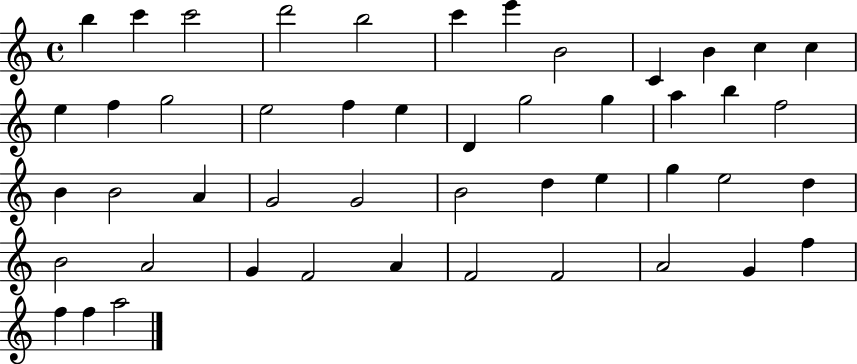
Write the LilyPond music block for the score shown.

{
  \clef treble
  \time 4/4
  \defaultTimeSignature
  \key c \major
  b''4 c'''4 c'''2 | d'''2 b''2 | c'''4 e'''4 b'2 | c'4 b'4 c''4 c''4 | \break e''4 f''4 g''2 | e''2 f''4 e''4 | d'4 g''2 g''4 | a''4 b''4 f''2 | \break b'4 b'2 a'4 | g'2 g'2 | b'2 d''4 e''4 | g''4 e''2 d''4 | \break b'2 a'2 | g'4 f'2 a'4 | f'2 f'2 | a'2 g'4 f''4 | \break f''4 f''4 a''2 | \bar "|."
}